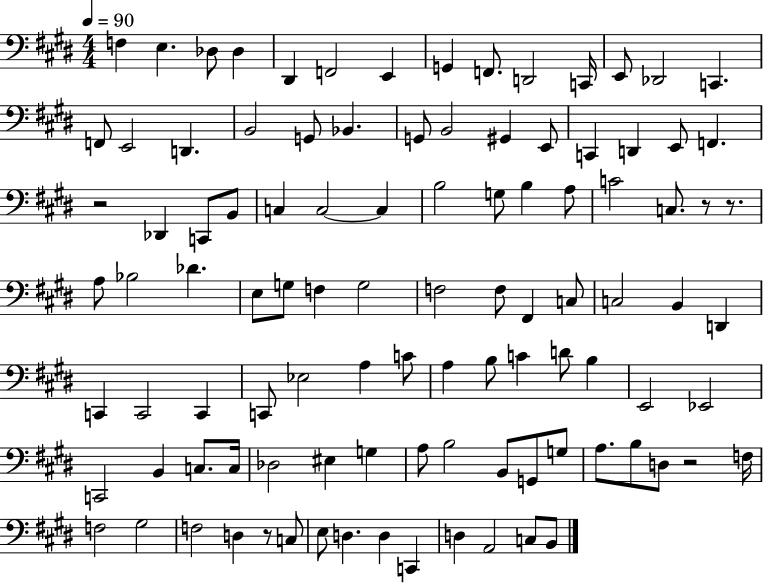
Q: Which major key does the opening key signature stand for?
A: E major